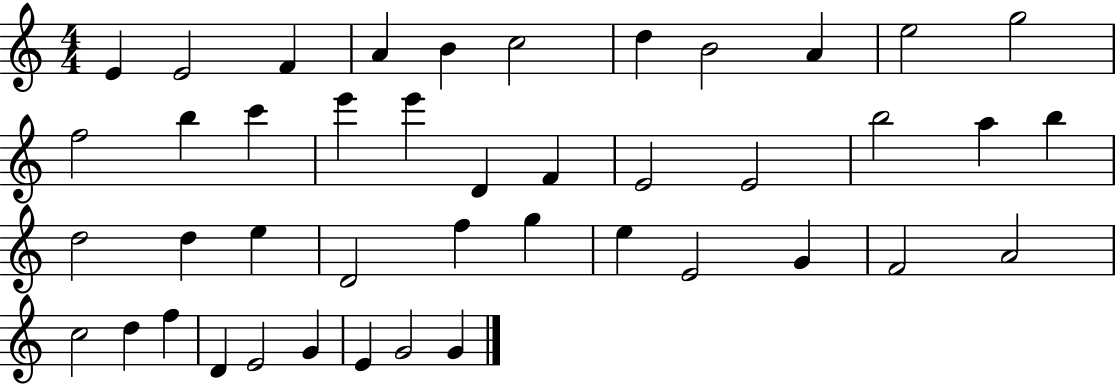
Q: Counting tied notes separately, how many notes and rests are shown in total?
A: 43